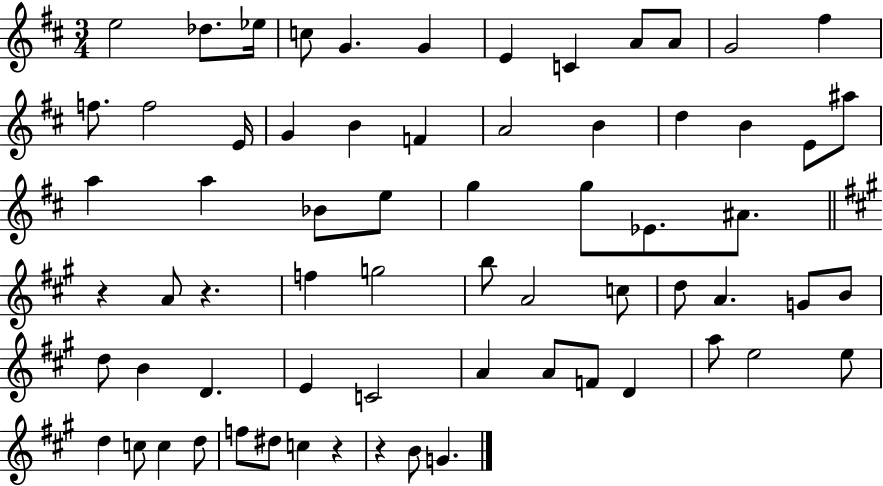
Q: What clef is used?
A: treble